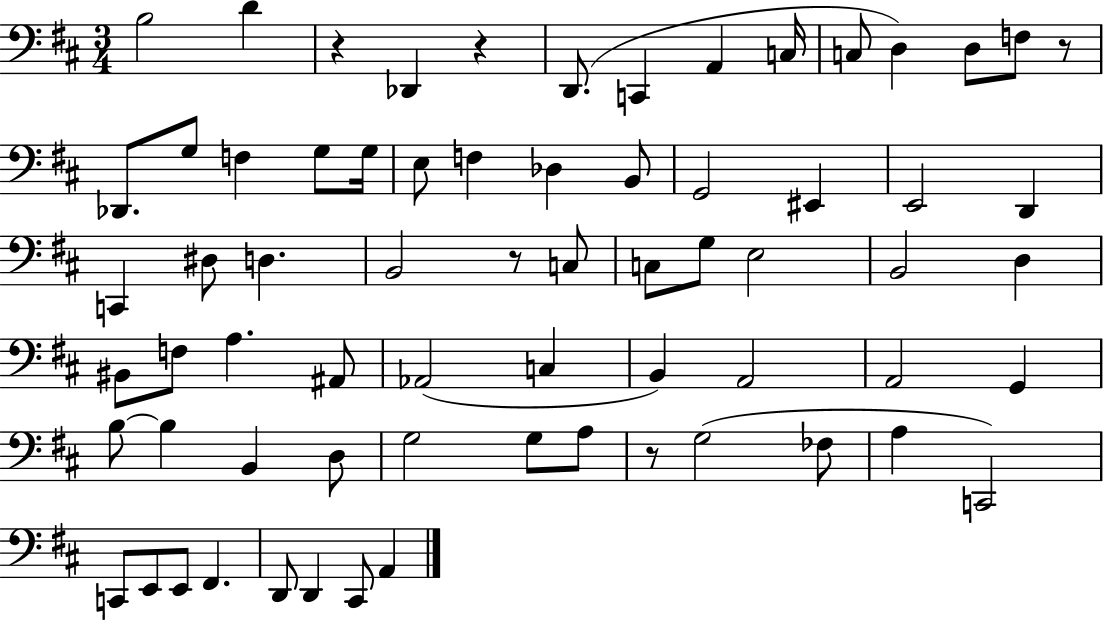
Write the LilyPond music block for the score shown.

{
  \clef bass
  \numericTimeSignature
  \time 3/4
  \key d \major
  b2 d'4 | r4 des,4 r4 | d,8.( c,4 a,4 c16 | c8 d4) d8 f8 r8 | \break des,8. g8 f4 g8 g16 | e8 f4 des4 b,8 | g,2 eis,4 | e,2 d,4 | \break c,4 dis8 d4. | b,2 r8 c8 | c8 g8 e2 | b,2 d4 | \break bis,8 f8 a4. ais,8 | aes,2( c4 | b,4) a,2 | a,2 g,4 | \break b8~ b4 b,4 d8 | g2 g8 a8 | r8 g2( fes8 | a4 c,2) | \break c,8 e,8 e,8 fis,4. | d,8 d,4 cis,8 a,4 | \bar "|."
}